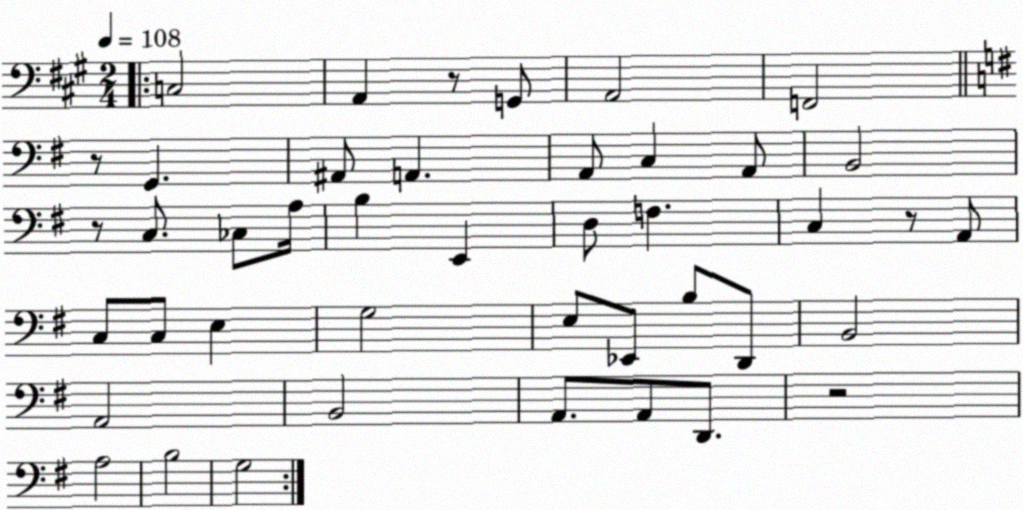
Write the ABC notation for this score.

X:1
T:
M:2/4
L:1/8
Q:1/4=108
K:A clef=bass
|: =C,4 | A,,2 z =G,, | A,,4 | =F,,4 ||
K:G clef=bass
z G,,3 | ^A,, =A,,3 | A,, C,2 A,, | B,,4 |
z C,3/2 _C, A,/2 | B,2 E,,2 | D, =F,3 | C,2 z A,, |
C, C, E,2 | G,4 | E, _E,, B, D,, | B,,4 |
A,,4 | B,,4 | A,,3/2 A,, D,,3/2 | z4 |
A,4 | B,4 | G,4 :|